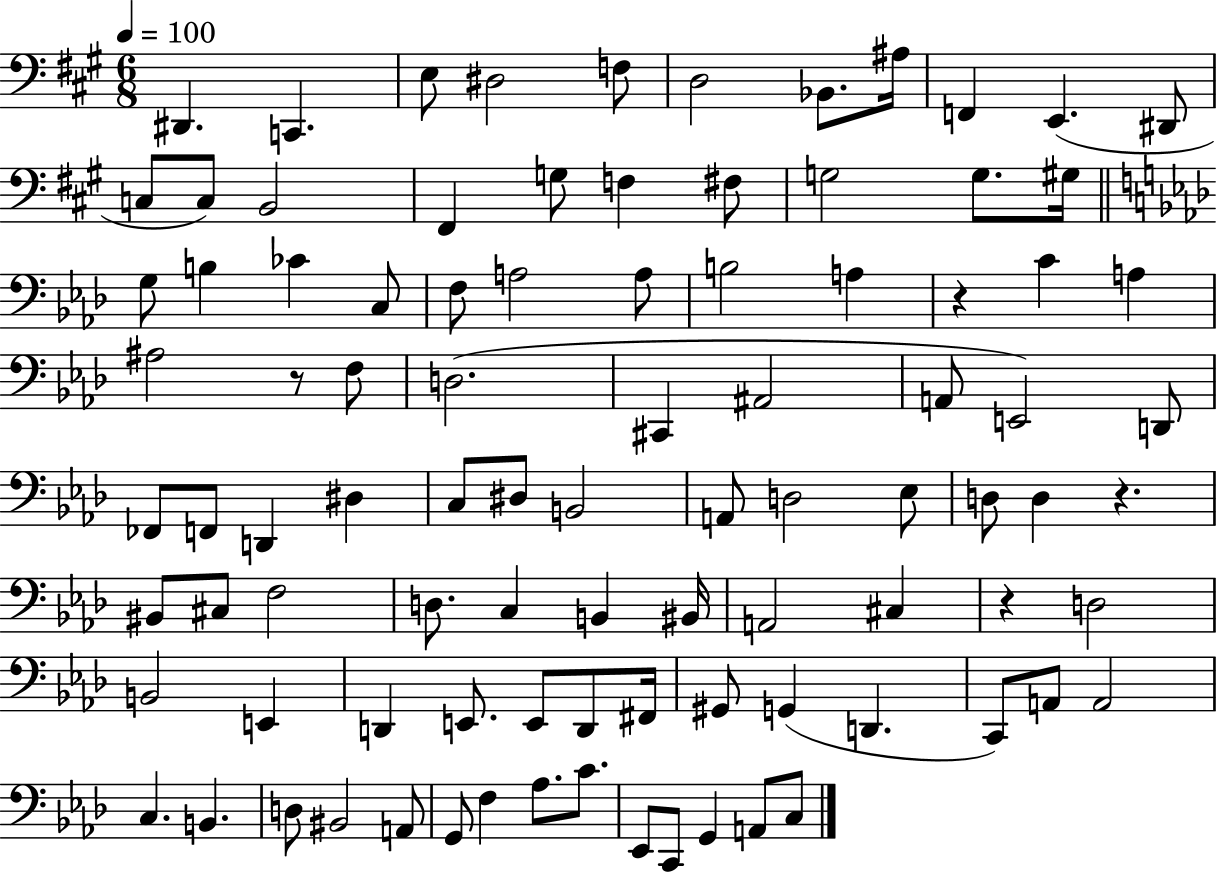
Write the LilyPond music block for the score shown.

{
  \clef bass
  \numericTimeSignature
  \time 6/8
  \key a \major
  \tempo 4 = 100
  dis,4. c,4. | e8 dis2 f8 | d2 bes,8. ais16 | f,4 e,4.( dis,8 | \break c8 c8) b,2 | fis,4 g8 f4 fis8 | g2 g8. gis16 | \bar "||" \break \key f \minor g8 b4 ces'4 c8 | f8 a2 a8 | b2 a4 | r4 c'4 a4 | \break ais2 r8 f8 | d2.( | cis,4 ais,2 | a,8 e,2) d,8 | \break fes,8 f,8 d,4 dis4 | c8 dis8 b,2 | a,8 d2 ees8 | d8 d4 r4. | \break bis,8 cis8 f2 | d8. c4 b,4 bis,16 | a,2 cis4 | r4 d2 | \break b,2 e,4 | d,4 e,8. e,8 d,8 fis,16 | gis,8 g,4( d,4. | c,8) a,8 a,2 | \break c4. b,4. | d8 bis,2 a,8 | g,8 f4 aes8. c'8. | ees,8 c,8 g,4 a,8 c8 | \break \bar "|."
}